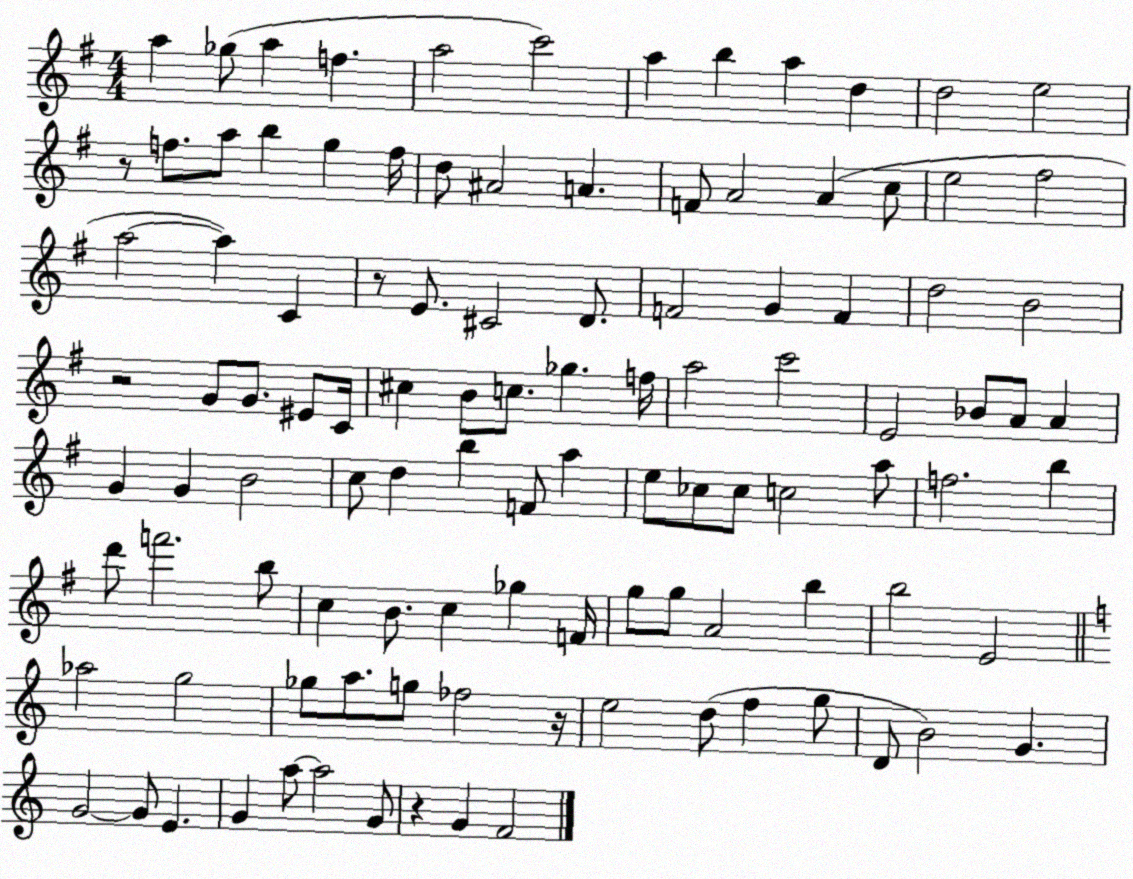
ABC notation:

X:1
T:
M:4/4
L:1/8
K:G
a2 (_g a2 =f3 | a4 c'4) | a2 b2 a2 d2 | d4 e4 |
z =f3/2 a b2 g2 =f/2 | d ^A4 =A3 | =F A4 (A2 c | e4 f4 |
a4- a2) C2 | z E3/2 ^C4 D3/2 | =F4 G2 =F2 | d4 B4 |
z4 G G3/2 ^E C/2 | ^c2 B =c3/2 _g3 =f/2 | a4 c'4 | E4 _B A A2 |
G2 G2 B4 | c d2 b2 =F a2 | e _c _c =c4 a | =f6 b2 |
d' =f'6 b | c2 B3/2 c2 _g2 =F/2 | g g A4 b2 | b4 E4 ||
K:C
_a4 g4 | _g a3/2 =g _f4 z/2 | e4 (d f2 g | D B4) G3 |
G4- G E3 | G2 a- a4 G | z2 G2 F4 |]